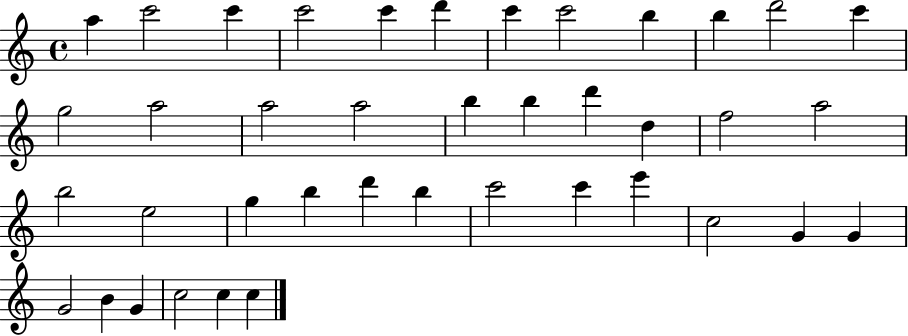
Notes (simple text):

A5/q C6/h C6/q C6/h C6/q D6/q C6/q C6/h B5/q B5/q D6/h C6/q G5/h A5/h A5/h A5/h B5/q B5/q D6/q D5/q F5/h A5/h B5/h E5/h G5/q B5/q D6/q B5/q C6/h C6/q E6/q C5/h G4/q G4/q G4/h B4/q G4/q C5/h C5/q C5/q